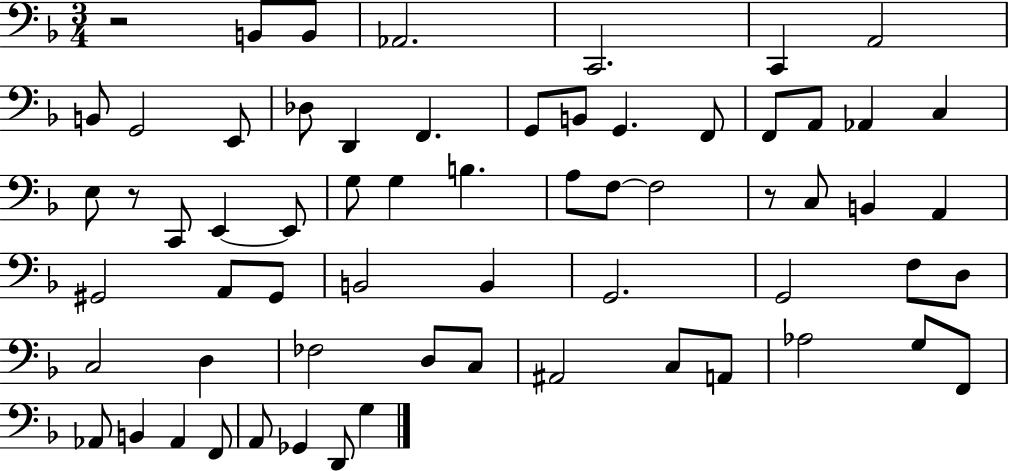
R/h B2/e B2/e Ab2/h. C2/h. C2/q A2/h B2/e G2/h E2/e Db3/e D2/q F2/q. G2/e B2/e G2/q. F2/e F2/e A2/e Ab2/q C3/q E3/e R/e C2/e E2/q E2/e G3/e G3/q B3/q. A3/e F3/e F3/h R/e C3/e B2/q A2/q G#2/h A2/e G#2/e B2/h B2/q G2/h. G2/h F3/e D3/e C3/h D3/q Fb3/h D3/e C3/e A#2/h C3/e A2/e Ab3/h G3/e F2/e Ab2/e B2/q Ab2/q F2/e A2/e Gb2/q D2/e G3/q